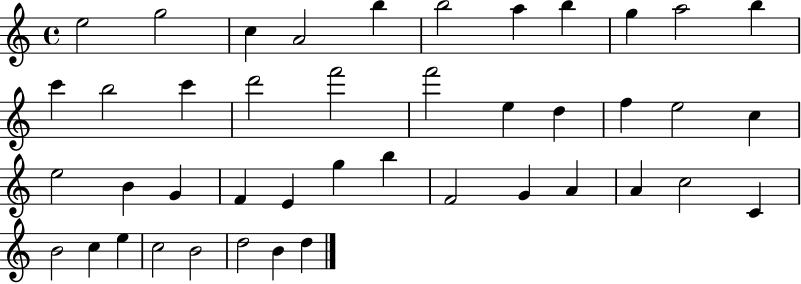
{
  \clef treble
  \time 4/4
  \defaultTimeSignature
  \key c \major
  e''2 g''2 | c''4 a'2 b''4 | b''2 a''4 b''4 | g''4 a''2 b''4 | \break c'''4 b''2 c'''4 | d'''2 f'''2 | f'''2 e''4 d''4 | f''4 e''2 c''4 | \break e''2 b'4 g'4 | f'4 e'4 g''4 b''4 | f'2 g'4 a'4 | a'4 c''2 c'4 | \break b'2 c''4 e''4 | c''2 b'2 | d''2 b'4 d''4 | \bar "|."
}